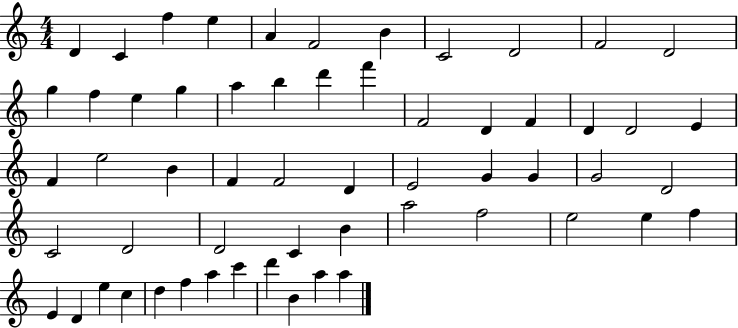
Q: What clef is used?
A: treble